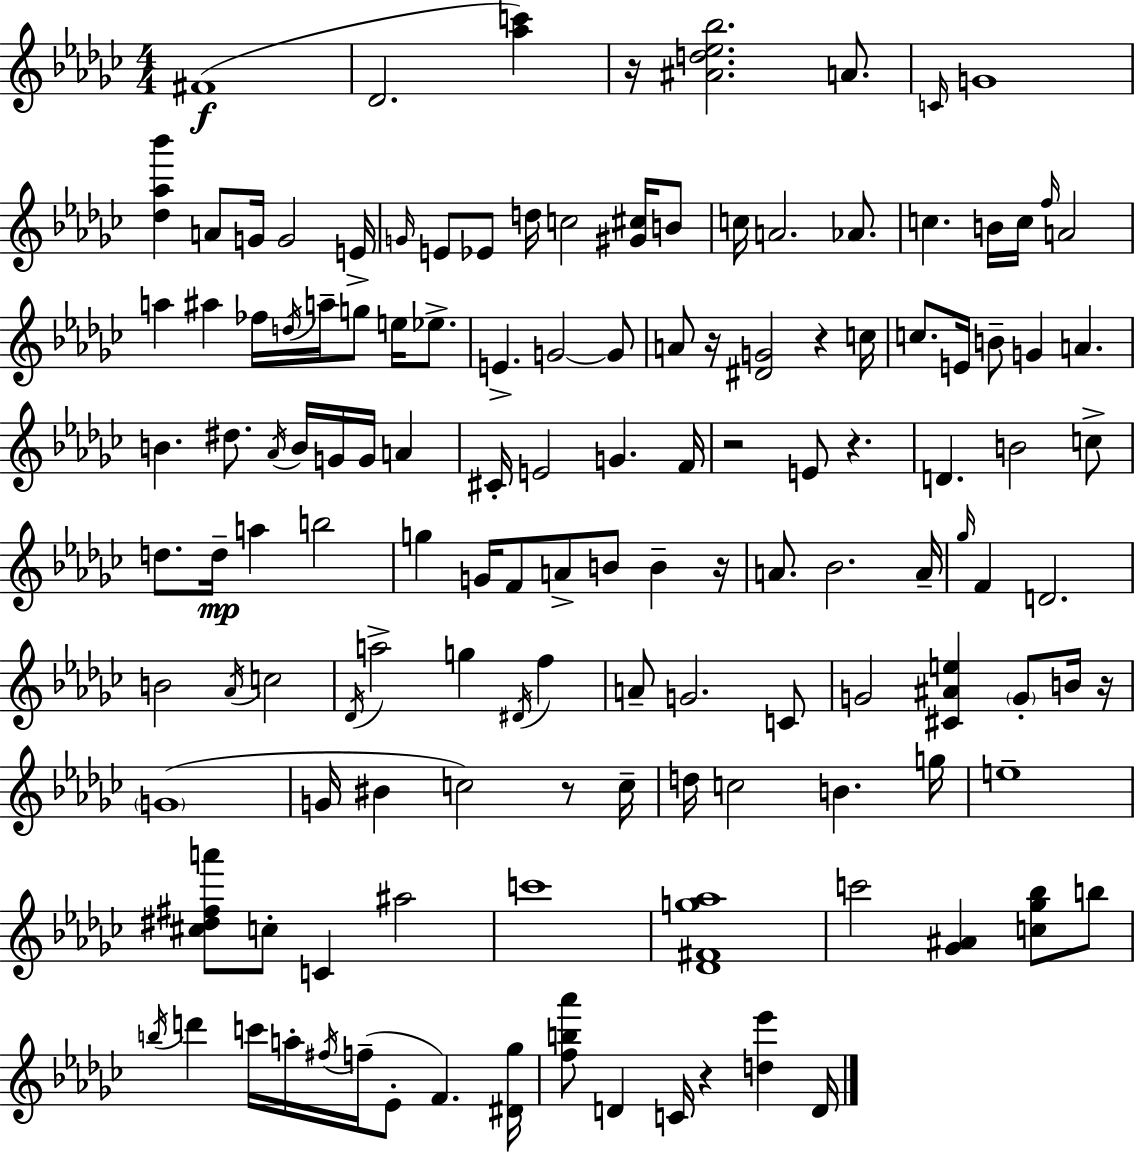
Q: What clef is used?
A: treble